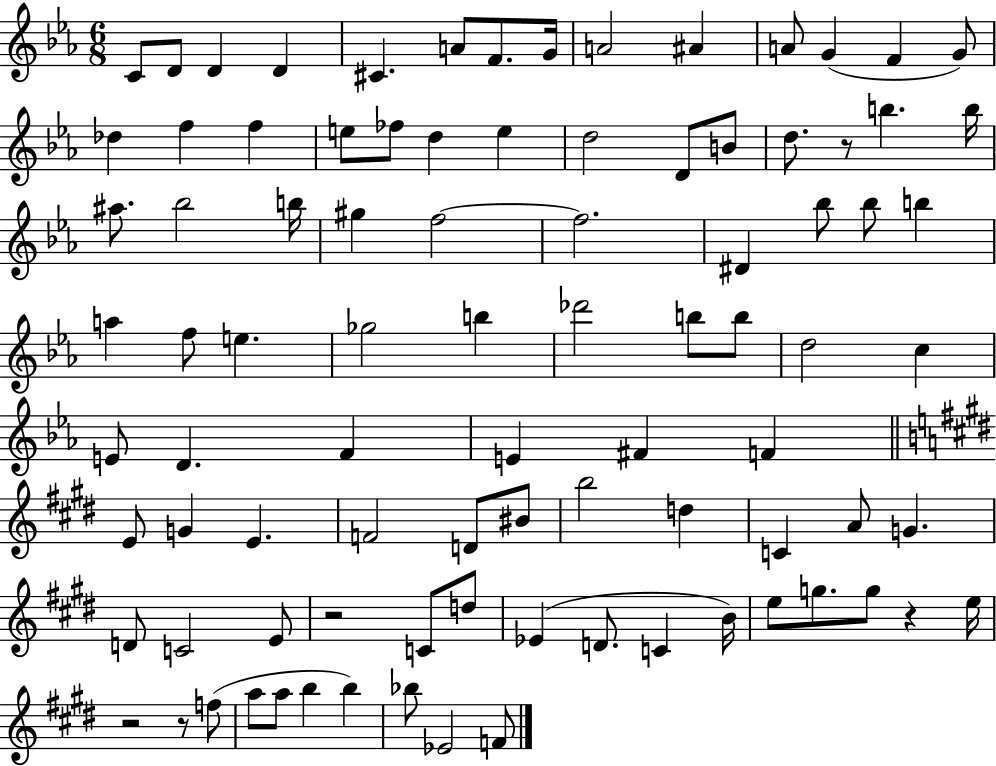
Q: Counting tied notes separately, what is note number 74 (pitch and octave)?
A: E5